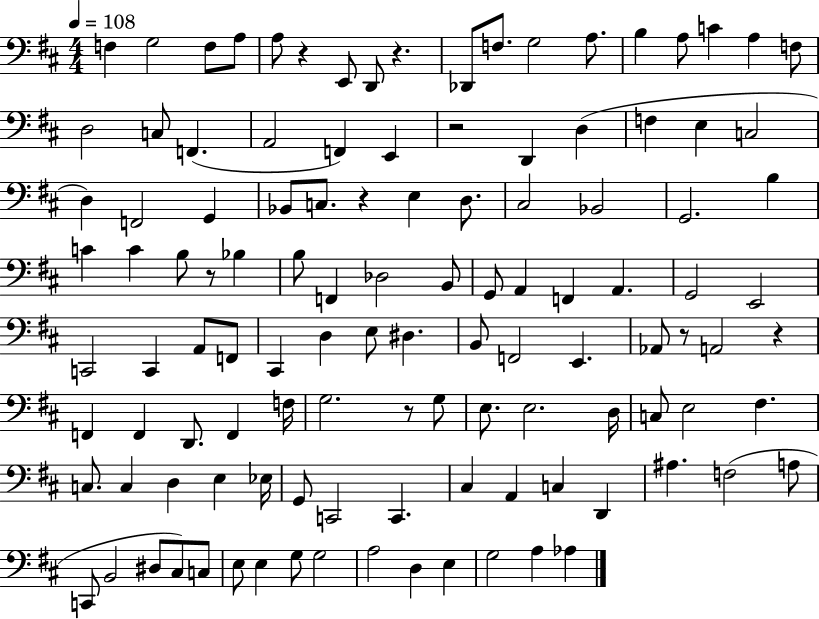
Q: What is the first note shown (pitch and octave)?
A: F3